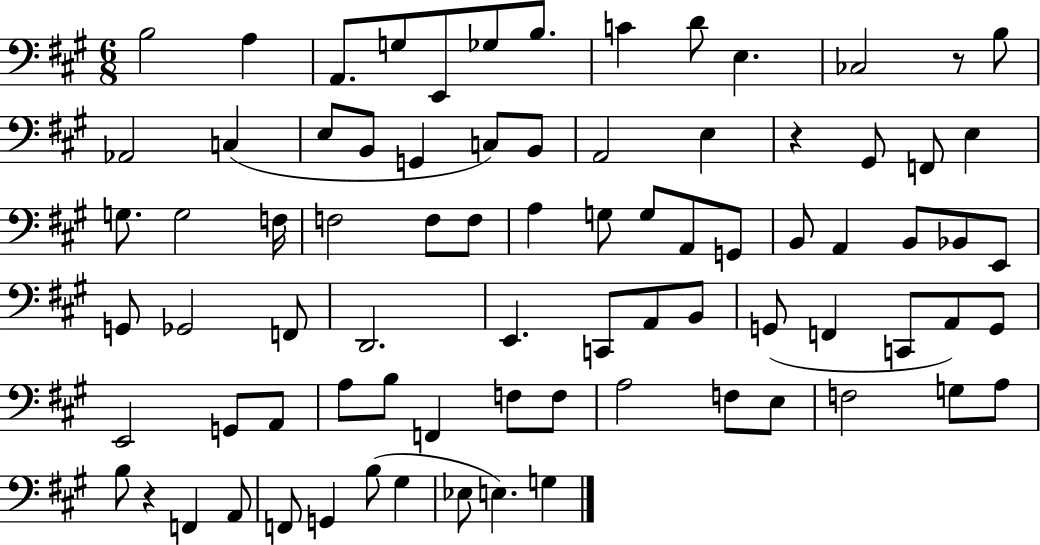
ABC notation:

X:1
T:
M:6/8
L:1/8
K:A clef=bass
B,4 A,2 | A,,3/2 =G, E,, _G, B,3/2 | =C2 D E,3 | _C,4 z B, |
_A,,4 (=C,2 | E, B,, =G,,2 =C,) B,, | A,,4 E,2 | z2 G,, =F,, E,2 |
=G,3/2 =G,4 =F,/2 | =F,4 =F, =F, | A,2 =G, =G, A,, =G,, | B,, A,,2 B,, _B,, E,, |
=G,, _G,,4 =F,, | D,,6 | E,,3 =C,, A,, B,, | (=G,, =F,,2 =C,, A,,) =G,, |
E,,4 =G,, A,, | A, B, =F,,2 =F, =F, | A,4 =F, E, | =F,4 =G, A, |
B, z2 =F,,2 A,, | =F,, =G,,2 (B, ^G,2 | _E, =E,3) =G,2 |]